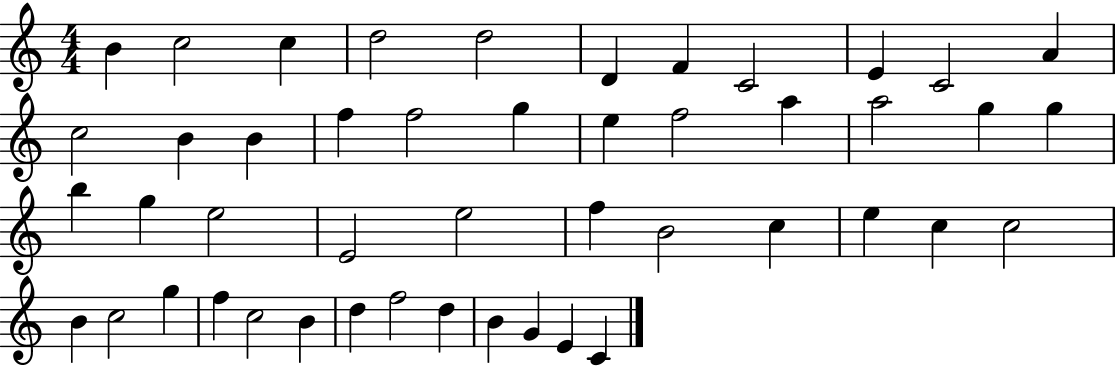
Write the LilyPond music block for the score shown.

{
  \clef treble
  \numericTimeSignature
  \time 4/4
  \key c \major
  b'4 c''2 c''4 | d''2 d''2 | d'4 f'4 c'2 | e'4 c'2 a'4 | \break c''2 b'4 b'4 | f''4 f''2 g''4 | e''4 f''2 a''4 | a''2 g''4 g''4 | \break b''4 g''4 e''2 | e'2 e''2 | f''4 b'2 c''4 | e''4 c''4 c''2 | \break b'4 c''2 g''4 | f''4 c''2 b'4 | d''4 f''2 d''4 | b'4 g'4 e'4 c'4 | \break \bar "|."
}